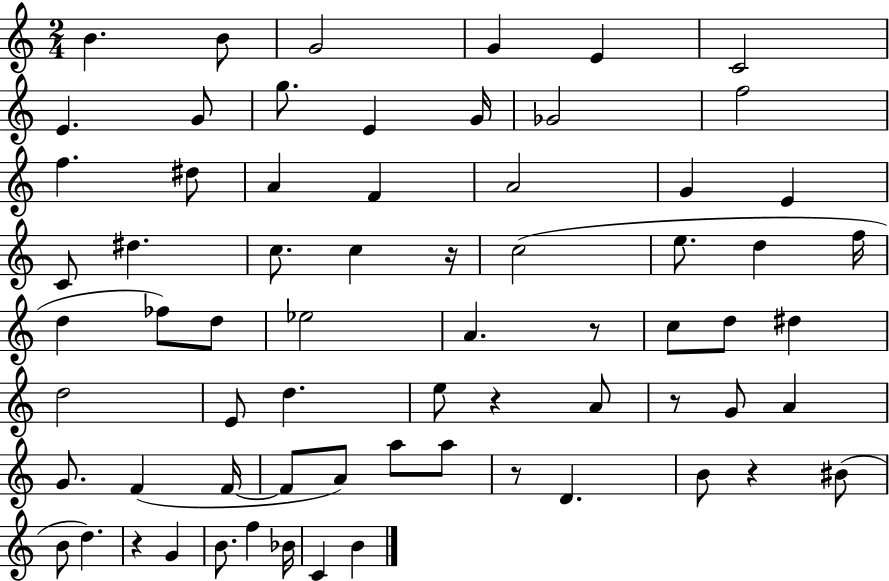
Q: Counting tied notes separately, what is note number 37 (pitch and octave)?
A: D5